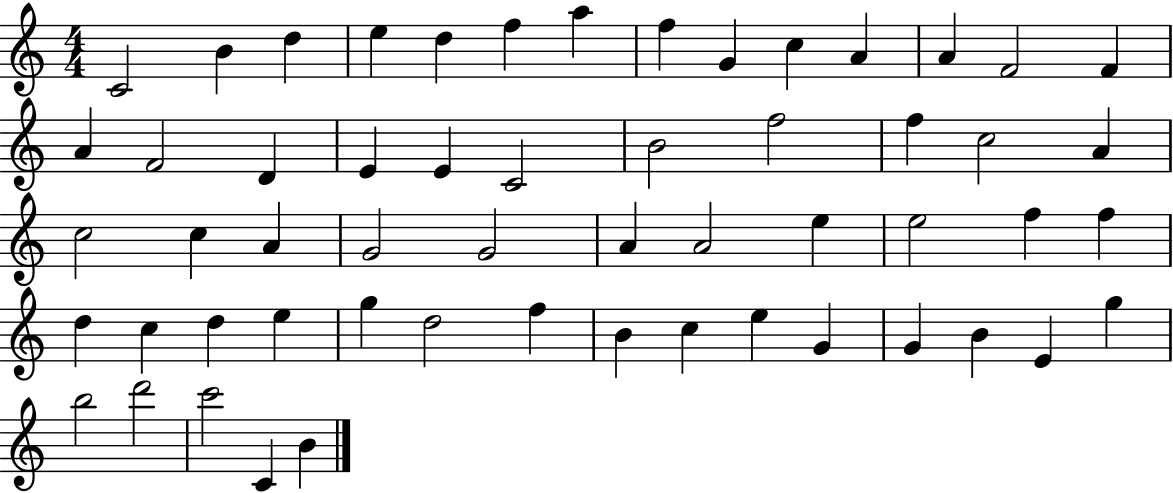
{
  \clef treble
  \numericTimeSignature
  \time 4/4
  \key c \major
  c'2 b'4 d''4 | e''4 d''4 f''4 a''4 | f''4 g'4 c''4 a'4 | a'4 f'2 f'4 | \break a'4 f'2 d'4 | e'4 e'4 c'2 | b'2 f''2 | f''4 c''2 a'4 | \break c''2 c''4 a'4 | g'2 g'2 | a'4 a'2 e''4 | e''2 f''4 f''4 | \break d''4 c''4 d''4 e''4 | g''4 d''2 f''4 | b'4 c''4 e''4 g'4 | g'4 b'4 e'4 g''4 | \break b''2 d'''2 | c'''2 c'4 b'4 | \bar "|."
}